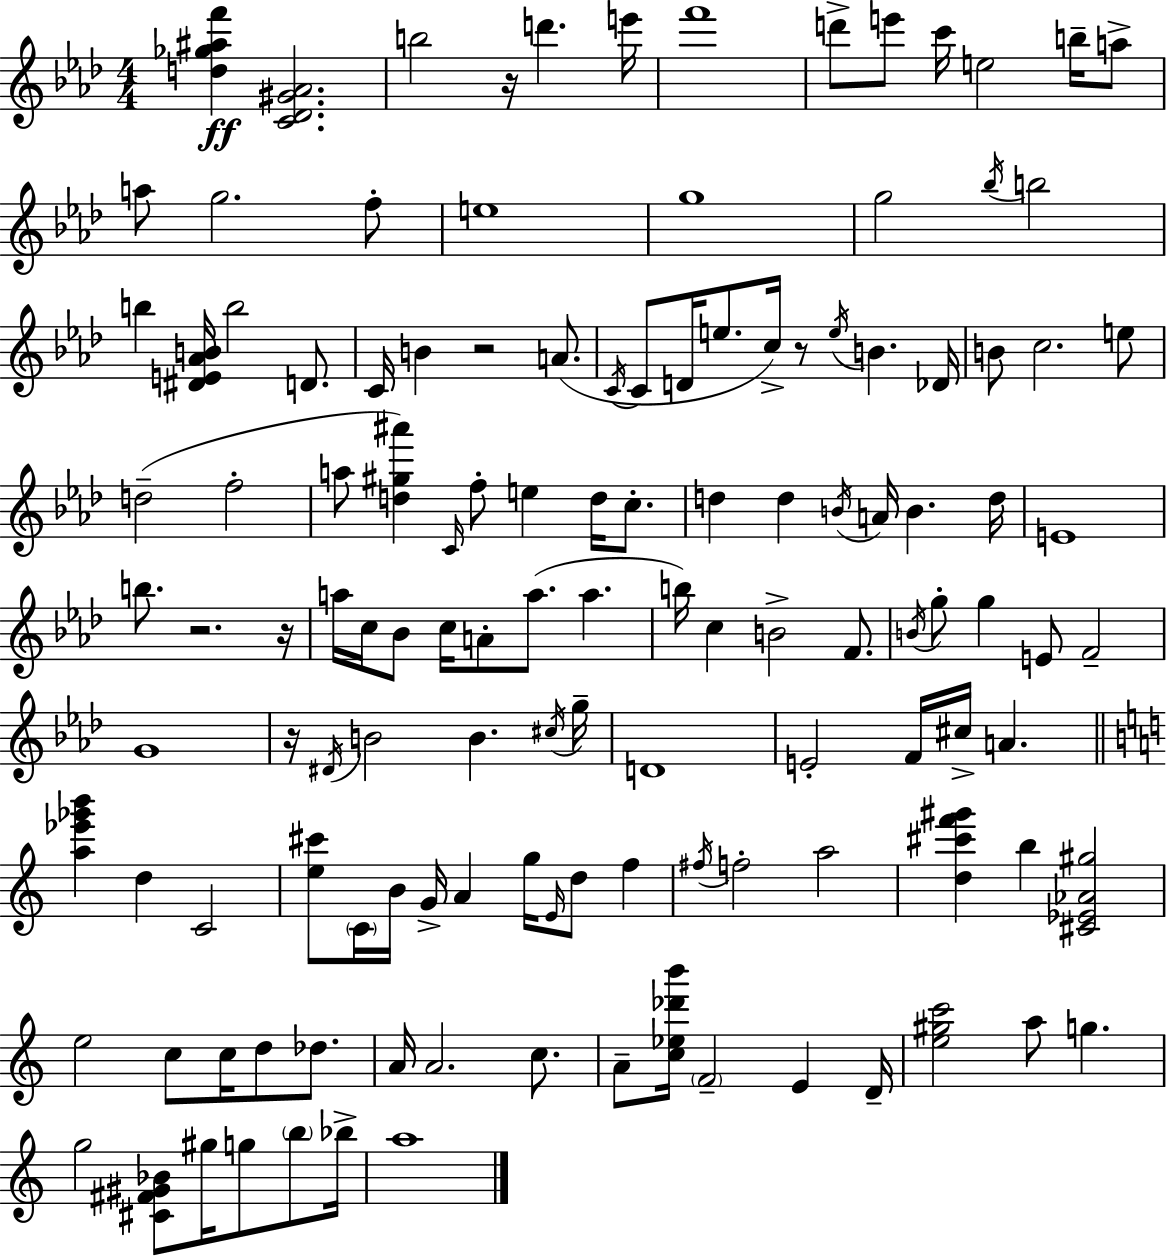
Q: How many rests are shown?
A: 6